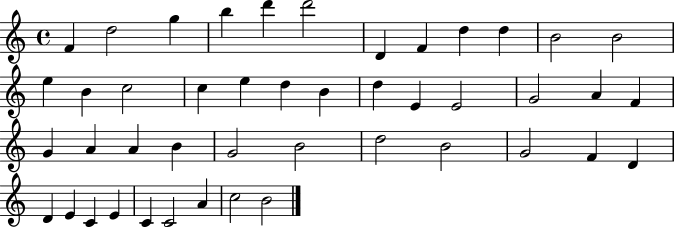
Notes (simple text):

F4/q D5/h G5/q B5/q D6/q D6/h D4/q F4/q D5/q D5/q B4/h B4/h E5/q B4/q C5/h C5/q E5/q D5/q B4/q D5/q E4/q E4/h G4/h A4/q F4/q G4/q A4/q A4/q B4/q G4/h B4/h D5/h B4/h G4/h F4/q D4/q D4/q E4/q C4/q E4/q C4/q C4/h A4/q C5/h B4/h